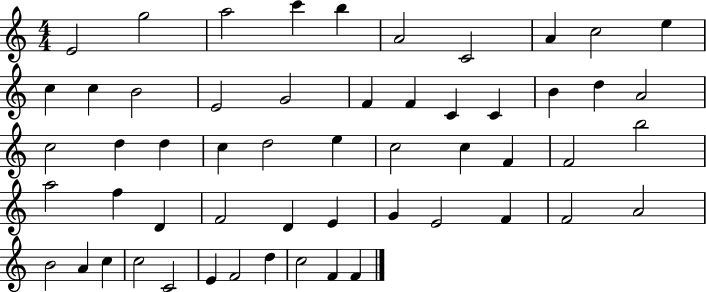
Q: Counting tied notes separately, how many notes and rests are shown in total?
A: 55